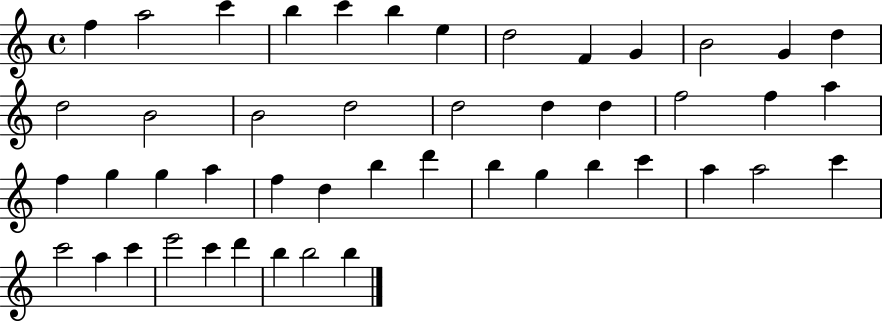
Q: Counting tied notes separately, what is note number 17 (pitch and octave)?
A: D5